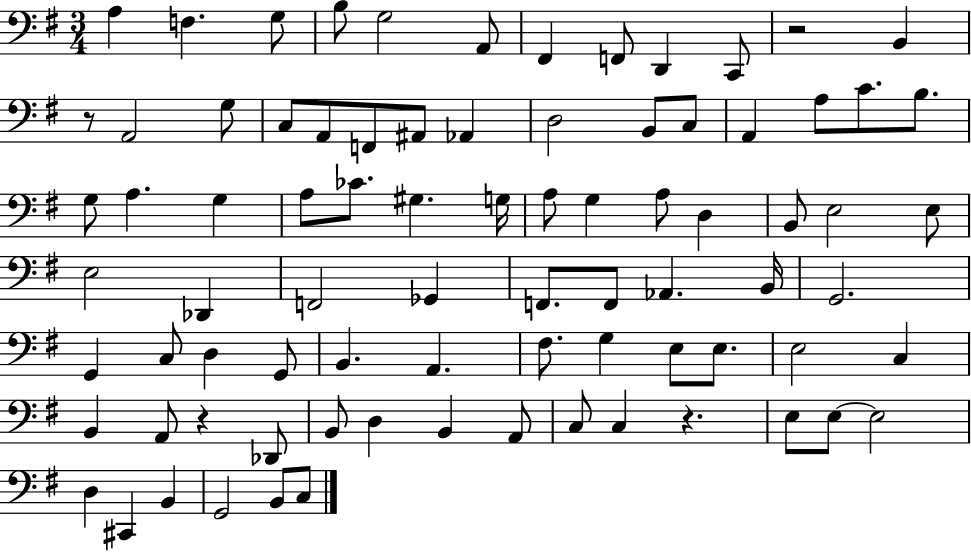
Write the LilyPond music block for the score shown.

{
  \clef bass
  \numericTimeSignature
  \time 3/4
  \key g \major
  a4 f4. g8 | b8 g2 a,8 | fis,4 f,8 d,4 c,8 | r2 b,4 | \break r8 a,2 g8 | c8 a,8 f,8 ais,8 aes,4 | d2 b,8 c8 | a,4 a8 c'8. b8. | \break g8 a4. g4 | a8 ces'8. gis4. g16 | a8 g4 a8 d4 | b,8 e2 e8 | \break e2 des,4 | f,2 ges,4 | f,8. f,8 aes,4. b,16 | g,2. | \break g,4 c8 d4 g,8 | b,4. a,4. | fis8. g4 e8 e8. | e2 c4 | \break b,4 a,8 r4 des,8 | b,8 d4 b,4 a,8 | c8 c4 r4. | e8 e8~ e2 | \break d4 cis,4 b,4 | g,2 b,8 c8 | \bar "|."
}